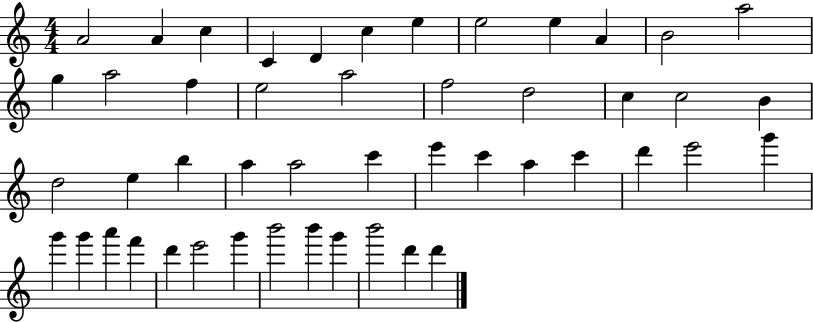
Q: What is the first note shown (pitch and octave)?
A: A4